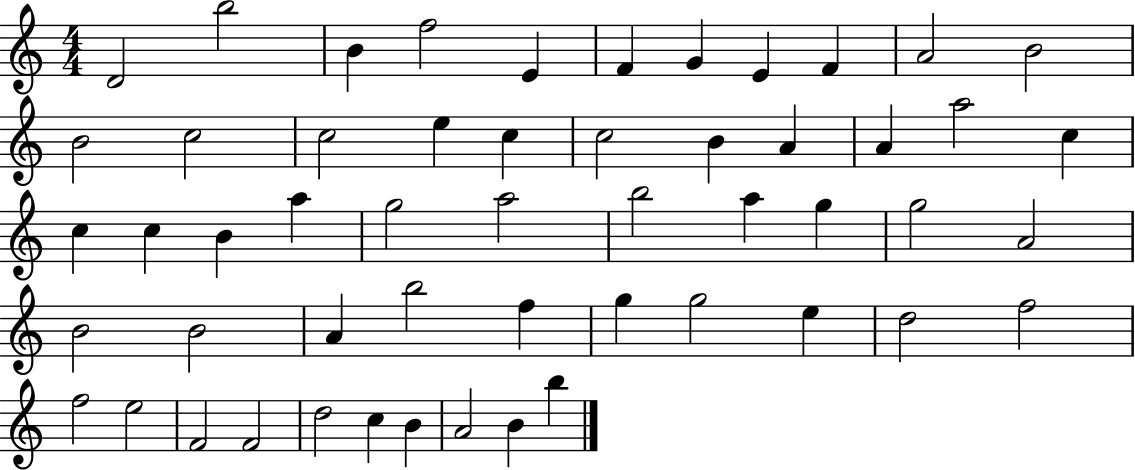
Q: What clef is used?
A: treble